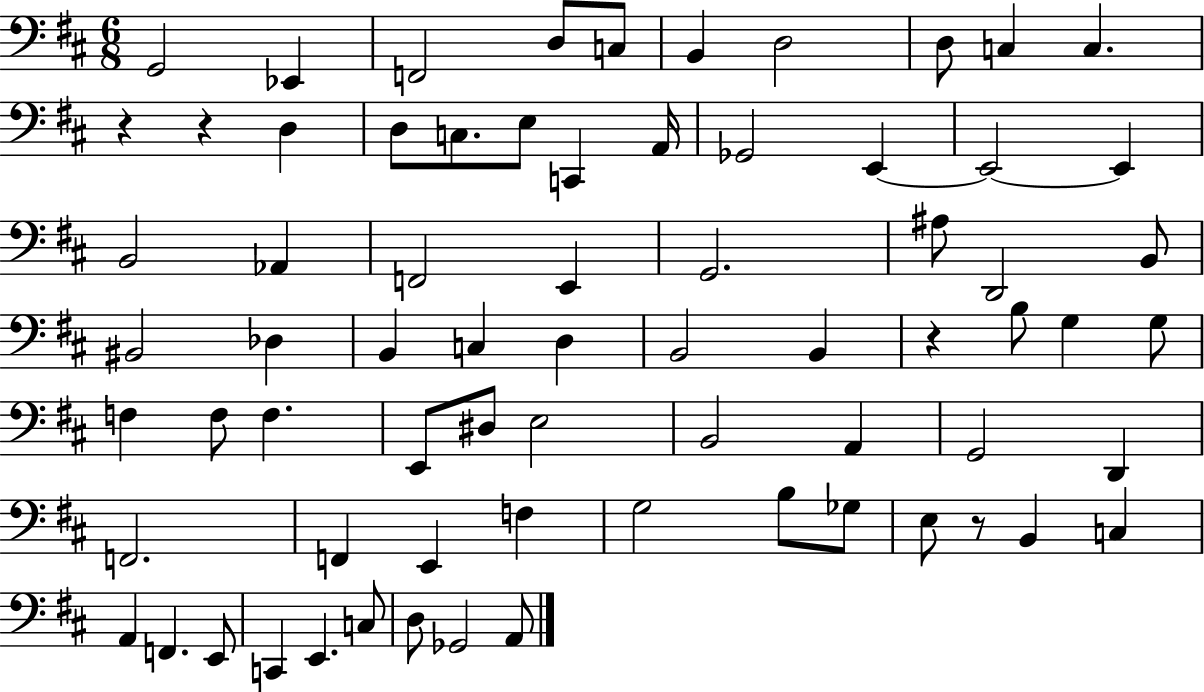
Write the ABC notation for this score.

X:1
T:
M:6/8
L:1/8
K:D clef=bass
G,,4 _E,,2 | =F,,4 D, =C, | B,,2 D,4 | D, =C,2 =C,3 |
z2 z2 D,2 | D, =C,3/2 E, =C,,2 A,,/2 | _G,,4 E,,2- | E,,4- E,,2 |
B,,4 _A,,2 | =F,,4 E,,2 | G,,6 | ^A, D,,4 B,, |
^B,,4 _D,2 | B,,2 =C,2 D,2 | B,,4 B,,2 | z2 B, G,2 G, |
=F,2 =F, =F,3 | E,, ^D, E,4 | B,,4 A,,2 | G,,4 D,,2 |
=F,,6 | =F,,2 E,,2 =F,2 | G,4 B, _G, | E, z B,,2 =C,2 |
A,,2 =F,,3 E,, | =C,,2 E,,3 =C, | D, _G,,4 A,, |]